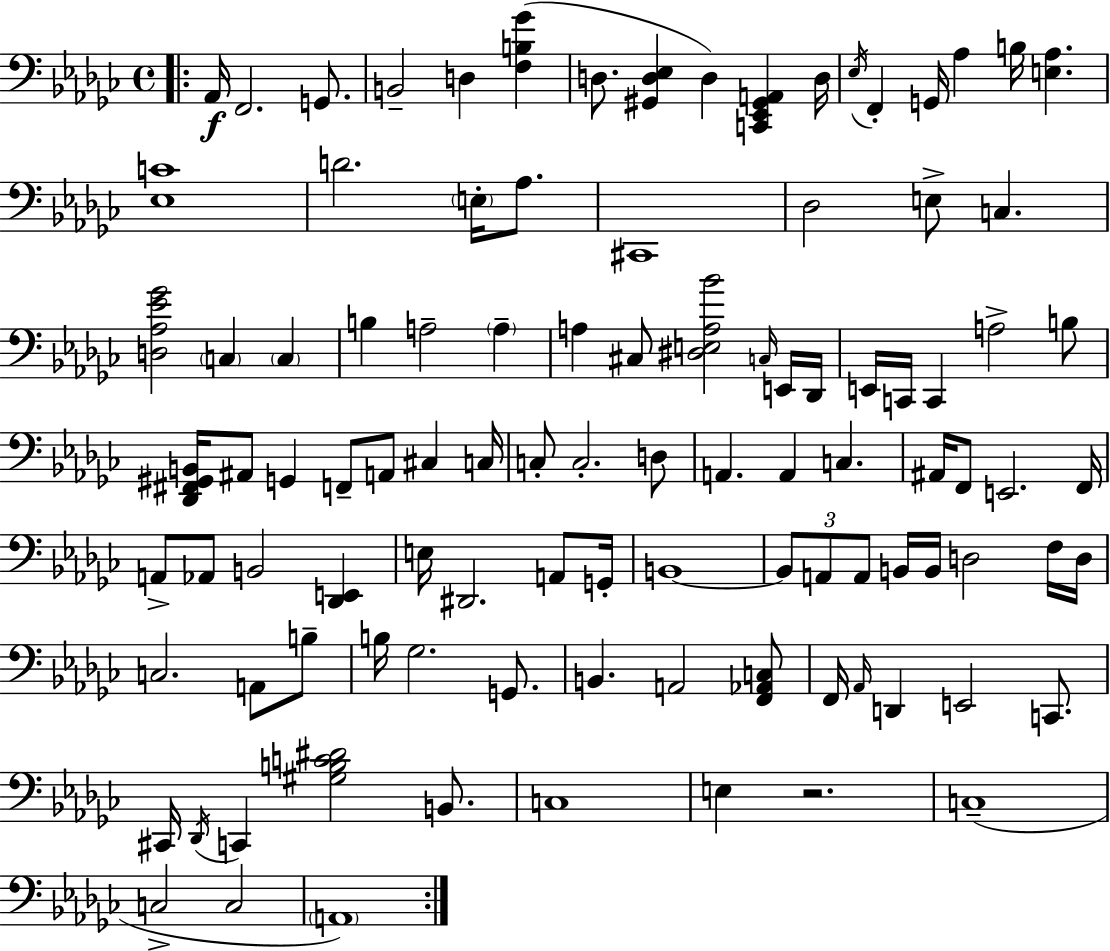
Ab2/s F2/h. G2/e. B2/h D3/q [F3,B3,Gb4]/q D3/e. [G#2,D3,Eb3]/q D3/q [C2,Eb2,G#2,A2]/q D3/s {Eb3/s} F2/q G2/s Ab3/q B3/s [E3,Ab3]/q. [Eb3,C4]/w D4/h. E3/s Ab3/e. C#2/w Db3/h E3/e C3/q. [D3,Ab3,Eb4,Gb4]/h C3/q C3/q B3/q A3/h A3/q A3/q C#3/e [D#3,E3,A3,Bb4]/h {C3/s} E2/s Db2/s E2/s C2/s C2/q A3/h B3/e [Db2,F#2,G#2,B2]/s A#2/e G2/q F2/e A2/e C#3/q C3/s C3/e C3/h. D3/e A2/q. A2/q C3/q. A#2/s F2/e E2/h. F2/s A2/e Ab2/e B2/h [Db2,E2]/q E3/s D#2/h. A2/e G2/s B2/w 3(B2/e A2/e A2/e) B2/s B2/s D3/h F3/s D3/s C3/h. A2/e B3/e B3/s Gb3/h. G2/e. B2/q. A2/h [F2,Ab2,C3]/e F2/s {Ab2/s} D2/q E2/h C2/e. C#2/s {Db2/s} C2/q [G#3,B3,C4,D#4]/h B2/e. C3/w E3/q R/h. C3/w C3/h C3/h A2/w